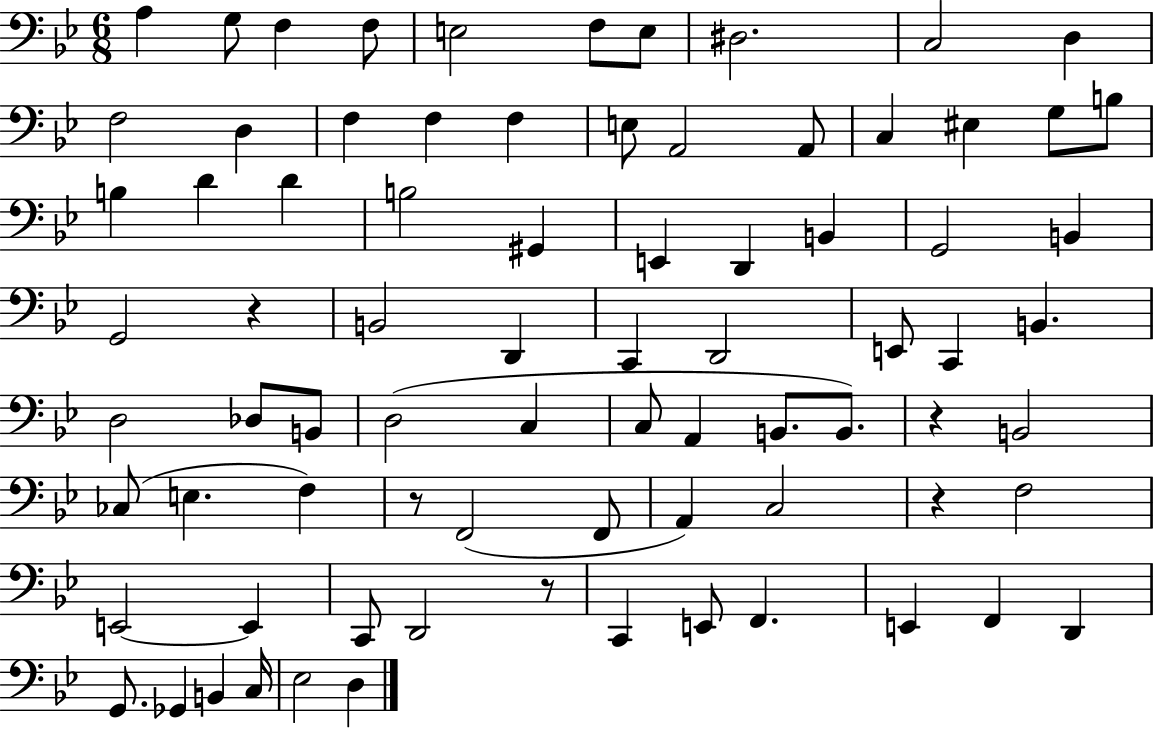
X:1
T:
M:6/8
L:1/8
K:Bb clef=bass
A,2 G, F,2 F, | =E,4 F, =E, | ^D,6 | C,4 D,2 |
F,4 D,2 | F,2 F,2 F,2 | =E, A,,4 A,, | C,2 ^E,2 G, =B, |
=B,2 D2 D2 | =B,4 ^G,,2 | =E,,2 D,,2 =B,,2 | G,,4 =B,,2 |
G,,4 z2 | =B,,4 D,,2 | C,,2 D,,4 | =E,, C,,2 =B,,3 |
D,4 _D, =B,, | (D,4 C,2 | C, A,,2 =B,,3/2 =B,,3/2) | z2 =B,,4 |
(_C, =E,3 F,2) | z (F,,4 F,, | A,,2) C,4 | z2 F,4 |
=E,,4- =E,,2 | C,, D,,4 z | C,,2 =E,, F,,3 | =E,,2 F,,2 D,,2 |
G,,3/2 _G,,2 =B,,2 C,/2 | E,4 D,2 |]